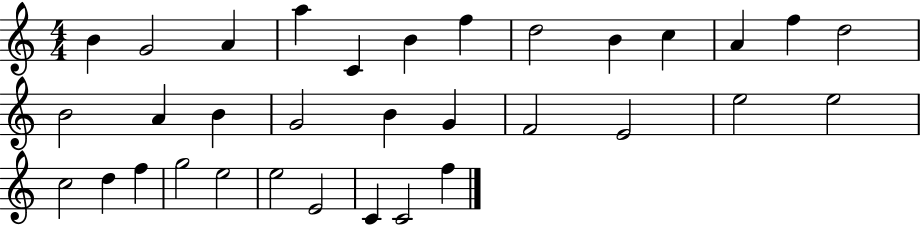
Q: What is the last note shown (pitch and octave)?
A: F5